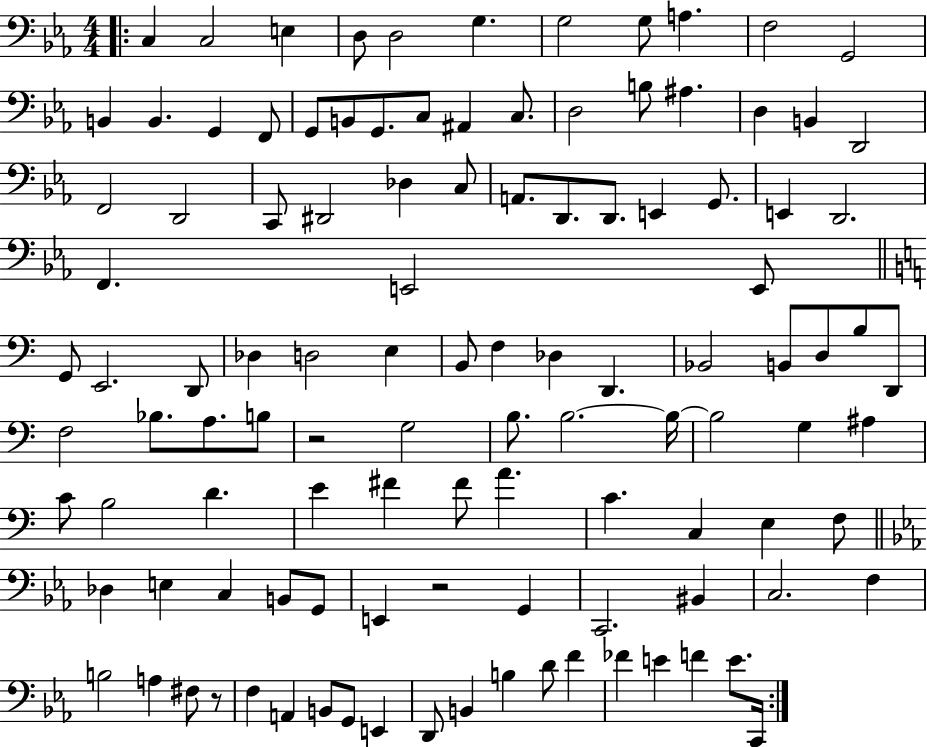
C3/q C3/h E3/q D3/e D3/h G3/q. G3/h G3/e A3/q. F3/h G2/h B2/q B2/q. G2/q F2/e G2/e B2/e G2/e. C3/e A#2/q C3/e. D3/h B3/e A#3/q. D3/q B2/q D2/h F2/h D2/h C2/e D#2/h Db3/q C3/e A2/e. D2/e. D2/e. E2/q G2/e. E2/q D2/h. F2/q. E2/h E2/e G2/e E2/h. D2/e Db3/q D3/h E3/q B2/e F3/q Db3/q D2/q. Bb2/h B2/e D3/e B3/e D2/e F3/h Bb3/e. A3/e. B3/e R/h G3/h B3/e. B3/h. B3/s B3/h G3/q A#3/q C4/e B3/h D4/q. E4/q F#4/q F#4/e A4/q. C4/q. C3/q E3/q F3/e Db3/q E3/q C3/q B2/e G2/e E2/q R/h G2/q C2/h. B#2/q C3/h. F3/q B3/h A3/q F#3/e R/e F3/q A2/q B2/e G2/e E2/q D2/e B2/q B3/q D4/e F4/q Fb4/q E4/q F4/q E4/e. C2/s